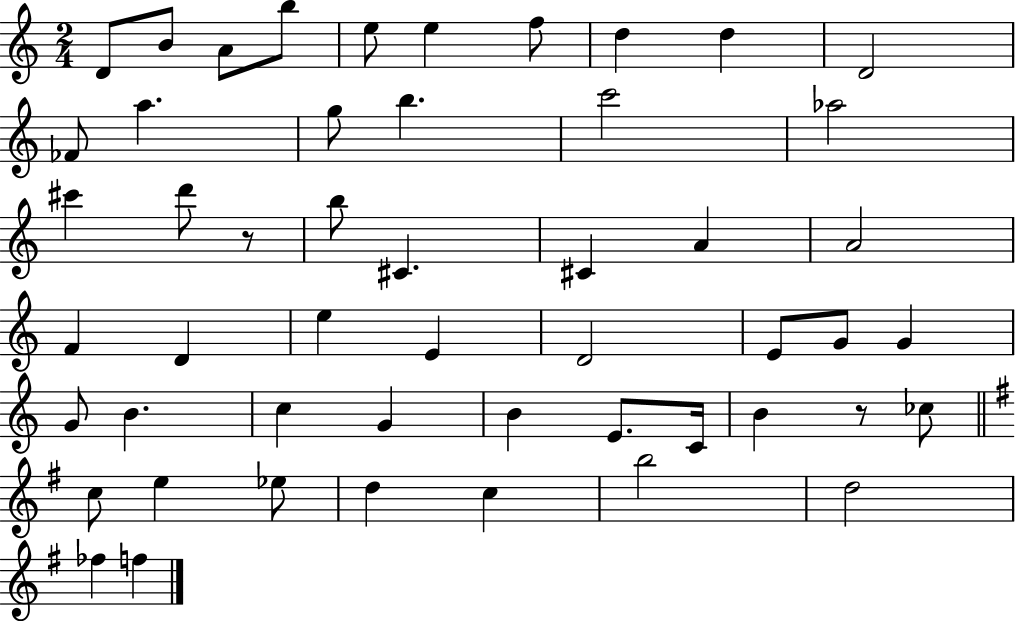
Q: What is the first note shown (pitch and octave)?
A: D4